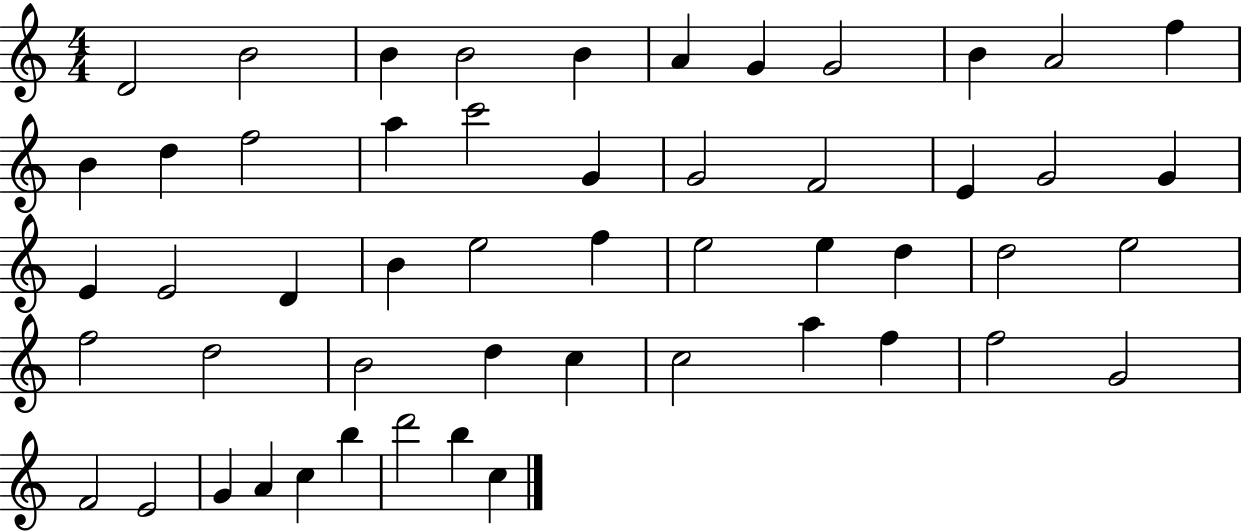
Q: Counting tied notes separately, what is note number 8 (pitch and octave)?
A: G4